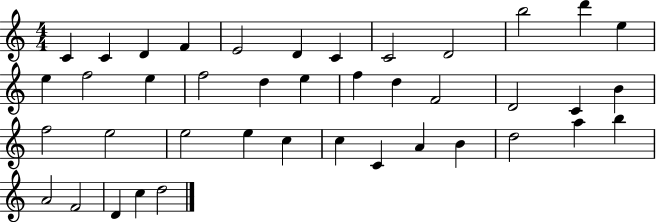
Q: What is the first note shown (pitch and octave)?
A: C4